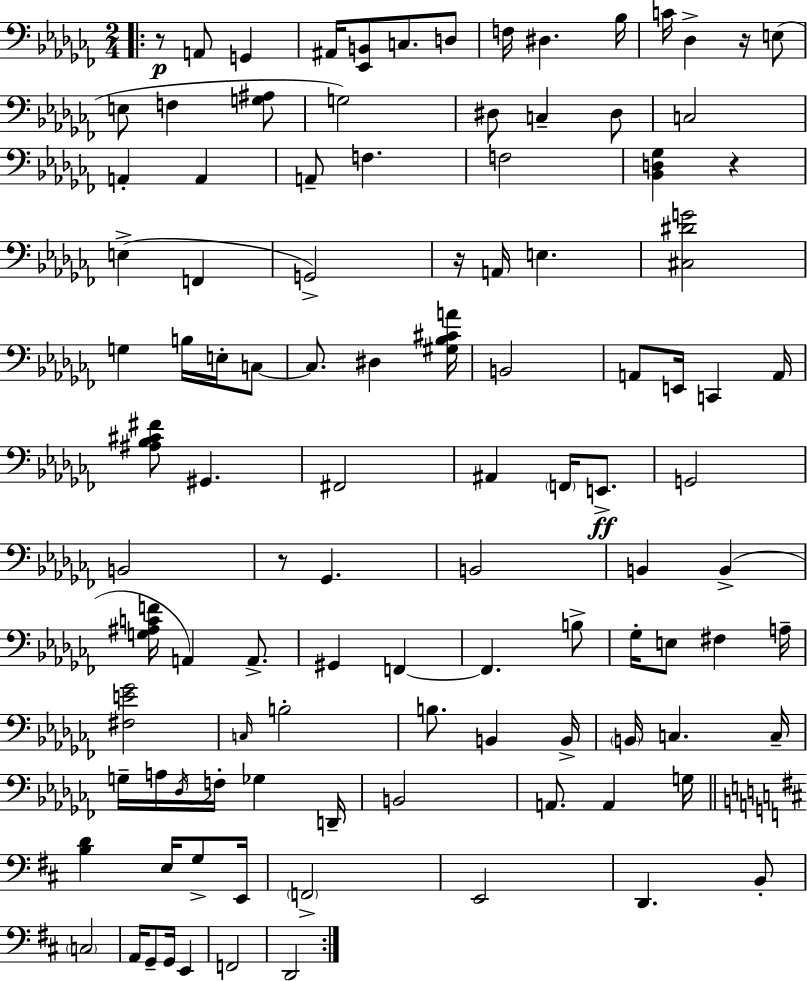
R/e A2/e G2/q A#2/s [Eb2,B2]/e C3/e. D3/e F3/s D#3/q. Bb3/s C4/s Db3/q R/s E3/e E3/e F3/q [G3,A#3]/e G3/h D#3/e C3/q D#3/e C3/h A2/q A2/q A2/e F3/q. F3/h [Bb2,D3,Gb3]/q R/q E3/q F2/q G2/h R/s A2/s E3/q. [C#3,D#4,G4]/h G3/q B3/s E3/s C3/e C3/e. D#3/q [G#3,Bb3,C#4,A4]/s B2/h A2/e E2/s C2/q A2/s [A#3,Bb3,C#4,F#4]/e G#2/q. F#2/h A#2/q F2/s E2/e. G2/h B2/h R/e Gb2/q. B2/h B2/q B2/q [G3,A#3,C4,F4]/s A2/q A2/e. G#2/q F2/q F2/q. B3/e Gb3/s E3/e F#3/q A3/s [F#3,E4,Gb4]/h {C3/s} B3/h B3/e. B2/q B2/s B2/s C3/q. C3/s G3/s A3/s {Db3/s} F3/s Gb3/q D2/s B2/h A2/e. A2/q G3/s [B3,D4]/q E3/s G3/e E2/s F2/h E2/h D2/q. B2/e C3/h A2/s G2/e G2/s E2/q F2/h D2/h